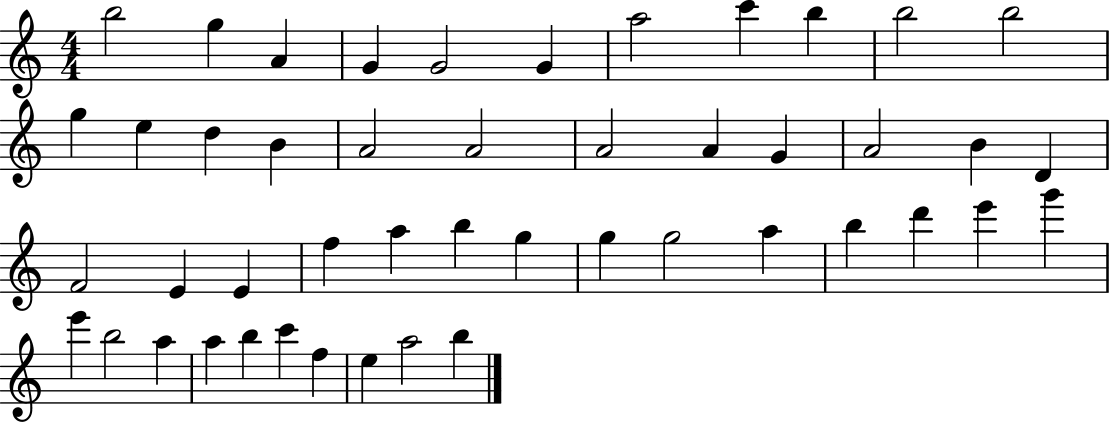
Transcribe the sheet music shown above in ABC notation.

X:1
T:
M:4/4
L:1/8
K:C
b4 g2 A2 | G2 G4 G2 | a4 c'2 b2 | b4 b4 |
g2 e2 d2 B2 | A4 A4 | A4 A2 G2 | A4 B2 D2 |
F4 E2 E2 | f2 a2 b2 g2 | g2 g4 a2 | b2 d'2 e'2 g'2 |
e'2 b4 a2 | a2 b2 c'2 f2 | e2 a4 b2 |]